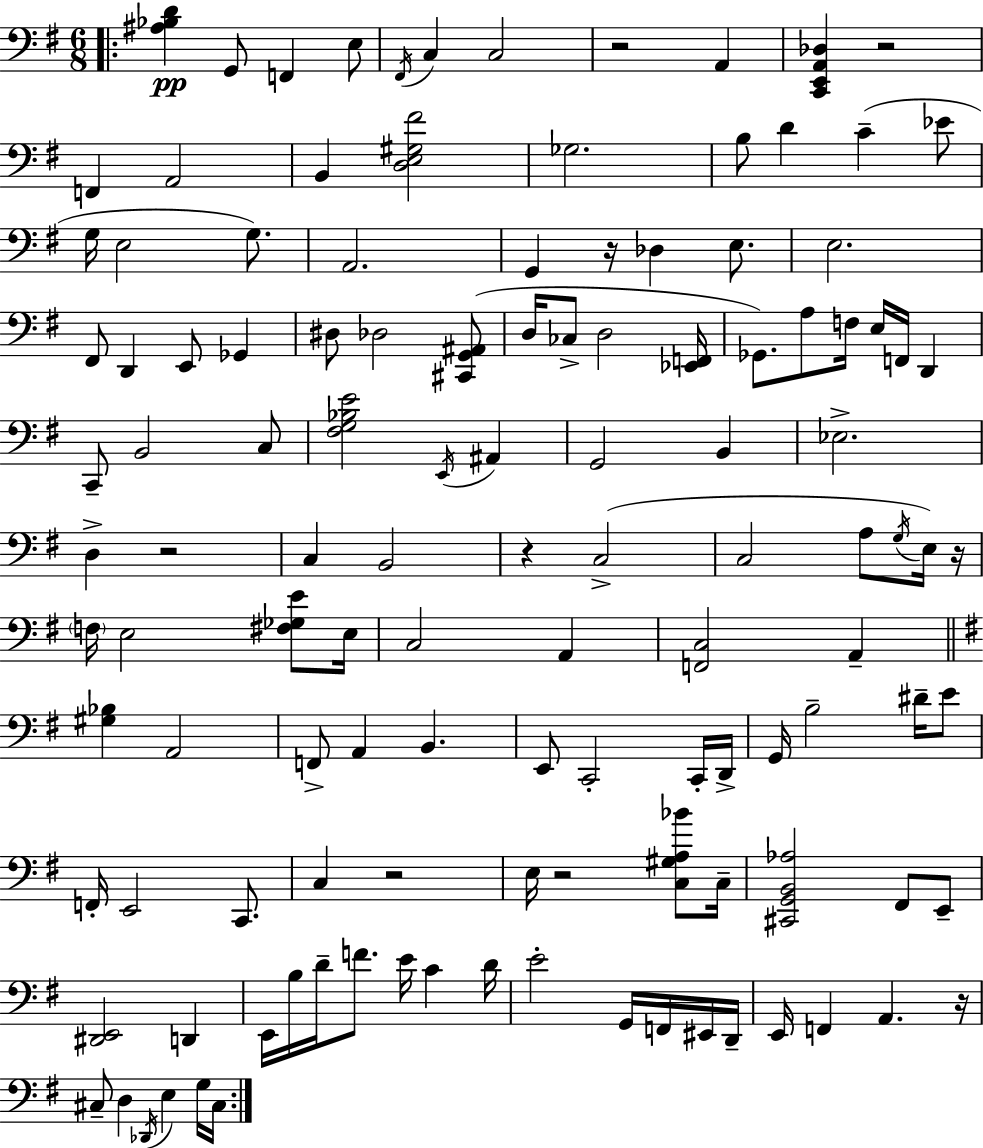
[A#3,Bb3,D4]/q G2/e F2/q E3/e {F#2/s} C3/q C3/h R/h A2/q [C2,E2,A2,Db3]/q R/h F2/q A2/h B2/q [D3,E3,G#3,F#4]/h Gb3/h. B3/e D4/q C4/q Eb4/e G3/s E3/h G3/e. A2/h. G2/q R/s Db3/q E3/e. E3/h. F#2/e D2/q E2/e Gb2/q D#3/e Db3/h [C#2,G2,A#2]/e D3/s Cb3/e D3/h [Eb2,F2]/s Gb2/e. A3/e F3/s E3/s F2/s D2/q C2/e B2/h C3/e [F#3,G3,Bb3,E4]/h {E2/s} A#2/q G2/h B2/q Eb3/h. D3/q R/h C3/q B2/h R/q C3/h C3/h A3/e {G3/s} E3/s R/s F3/s E3/h [F#3,Gb3,E4]/e E3/s C3/h A2/q [F2,C3]/h A2/q [G#3,Bb3]/q A2/h F2/e A2/q B2/q. E2/e C2/h C2/s D2/s G2/s B3/h D#4/s E4/e F2/s E2/h C2/e. C3/q R/h E3/s R/h [C3,G#3,A3,Bb4]/e C3/s [C#2,G2,B2,Ab3]/h F#2/e E2/e [D#2,E2]/h D2/q E2/s B3/s D4/s F4/e. E4/s C4/q D4/s E4/h G2/s F2/s E#2/s D2/s E2/s F2/q A2/q. R/s C#3/e D3/q {Db2/s} E3/q G3/s C#3/s